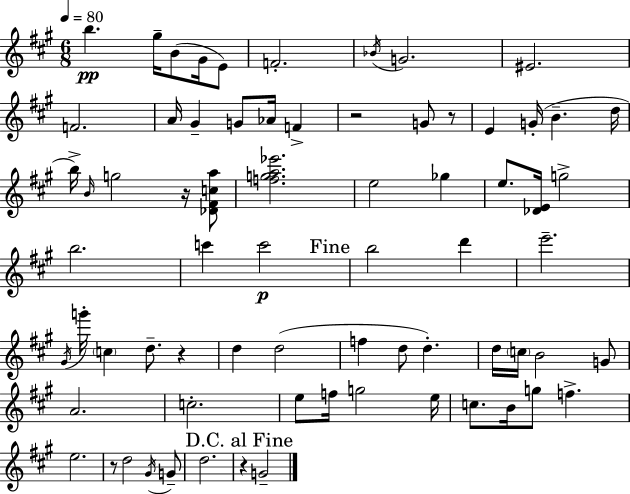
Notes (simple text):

B5/q. G#5/s B4/e G#4/s E4/e F4/h. {Bb4/s} G4/h. E#4/h. F4/h. A4/s G#4/q G4/e Ab4/s F4/q R/h G4/e R/e E4/q G4/s B4/q. D5/s B5/s {B4/s} G5/h R/s [Db4,F#4,C5,A5]/e [F5,G5,A5,Eb6]/h. E5/h Gb5/q E5/e. [Db4,E4]/s G5/h B5/h. C6/q C6/h B5/h D6/q E6/h. {G#4/s} G6/s C5/q D5/e. R/q D5/q D5/h F5/q D5/e D5/q. D5/s C5/s B4/h G4/e A4/h. C5/h. E5/e F5/s G5/h E5/s C5/e. B4/s G5/e F5/q. E5/h. R/e D5/h {G#4/s} G4/e D5/h. R/q G4/h